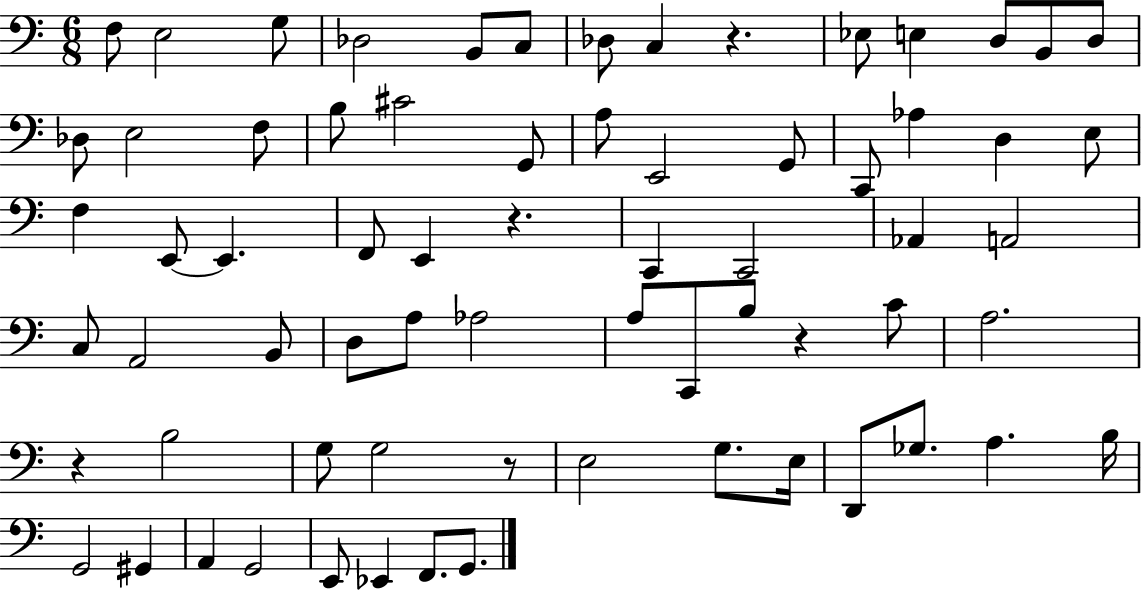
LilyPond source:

{
  \clef bass
  \numericTimeSignature
  \time 6/8
  \key c \major
  f8 e2 g8 | des2 b,8 c8 | des8 c4 r4. | ees8 e4 d8 b,8 d8 | \break des8 e2 f8 | b8 cis'2 g,8 | a8 e,2 g,8 | c,8 aes4 d4 e8 | \break f4 e,8~ e,4. | f,8 e,4 r4. | c,4 c,2 | aes,4 a,2 | \break c8 a,2 b,8 | d8 a8 aes2 | a8 c,8 b8 r4 c'8 | a2. | \break r4 b2 | g8 g2 r8 | e2 g8. e16 | d,8 ges8. a4. b16 | \break g,2 gis,4 | a,4 g,2 | e,8 ees,4 f,8. g,8. | \bar "|."
}